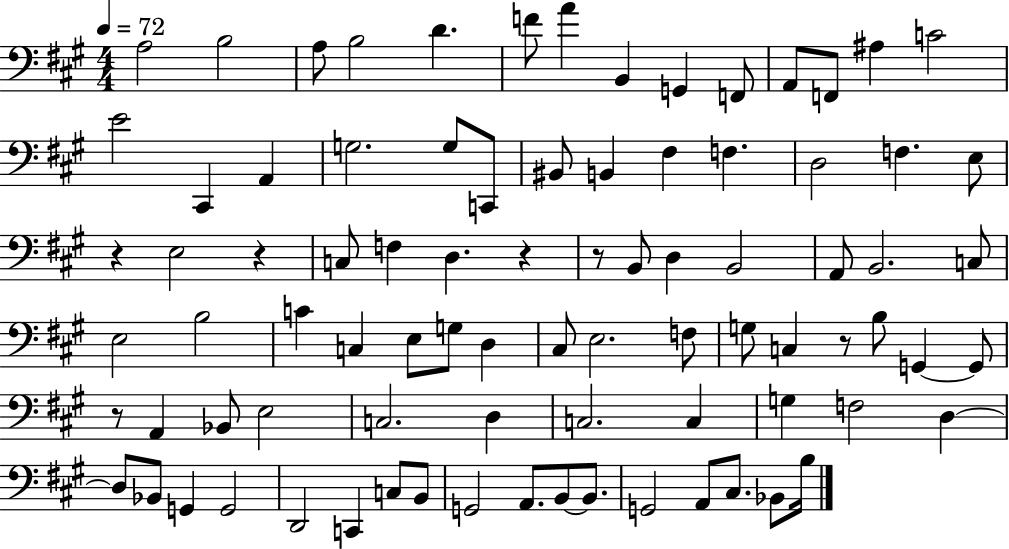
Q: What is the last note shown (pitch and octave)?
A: B3